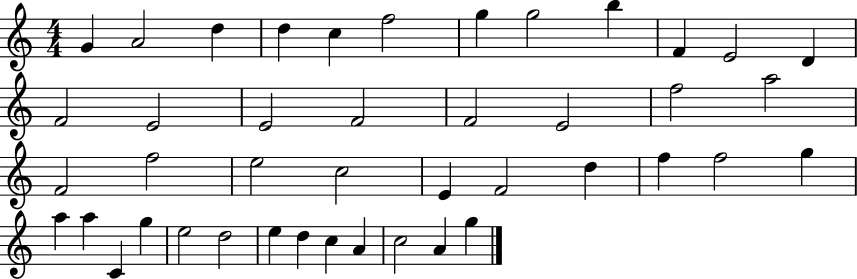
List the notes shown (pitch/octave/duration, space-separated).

G4/q A4/h D5/q D5/q C5/q F5/h G5/q G5/h B5/q F4/q E4/h D4/q F4/h E4/h E4/h F4/h F4/h E4/h F5/h A5/h F4/h F5/h E5/h C5/h E4/q F4/h D5/q F5/q F5/h G5/q A5/q A5/q C4/q G5/q E5/h D5/h E5/q D5/q C5/q A4/q C5/h A4/q G5/q